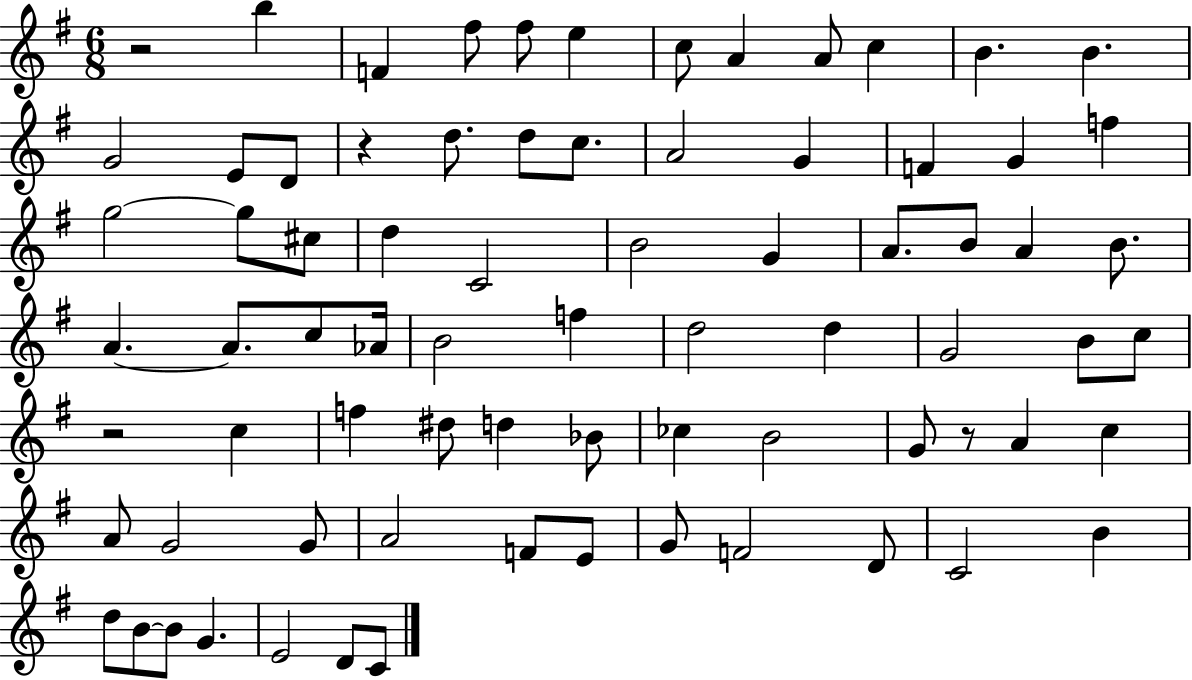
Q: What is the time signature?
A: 6/8